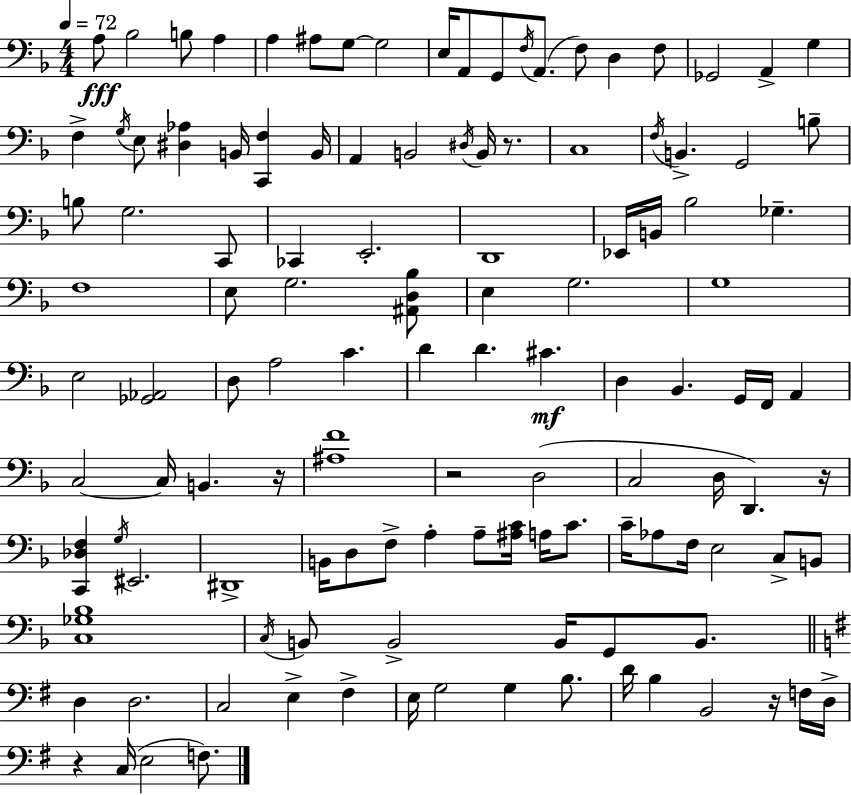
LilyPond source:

{
  \clef bass
  \numericTimeSignature
  \time 4/4
  \key d \minor
  \tempo 4 = 72
  a8\fff bes2 b8 a4 | a4 ais8 g8~ g2 | e16 a,8 g,8 \acciaccatura { f16 }( a,8. f8) d4 f8 | ges,2 a,4-> g4 | \break f4-> \acciaccatura { g16 } e8 <dis aes>4 b,16 <c, f>4 b,16 | a,4 b,2 \acciaccatura { dis16 } b,16 r8. | c1 | \acciaccatura { f16 } b,4.-> g,2 b8-- | \break b8 g2. c,8 | ces,4 e,2.-. | d,1 | ees,16 b,16 bes2 ges4.-- | \break f1 | e8 g2. <ais, d bes>8 | e4 g2. | g1 | \break e2 <ges, aes,>2 | d8 a2 c'4. | d'4 d'4. cis'4.\mf | d4 bes,4. g,16 f,16 a,4 | \break c2~ c16 b,4. r16 | <ais f'>1 | r2 d2( | c2 d16 d,4.) r16 | \break <c, des f>4 \acciaccatura { g16 } eis,2. | dis,1-> | b,16 d8 f8-> a4-. a8-- <ais c'>16 a16 c'8. | c'16-- aes8 f16 e2 c8-> b,8 | \break <c ges bes>1 | \acciaccatura { c16 } b,8 b,2-> b,16 g,8 b,8. | \bar "||" \break \key g \major d4 d2. | c2 e4-> fis4-> | e16 g2 g4 b8. | d'16 b4 b,2 r16 f16 d16-> | \break r4 c16( e2 f8.) | \bar "|."
}